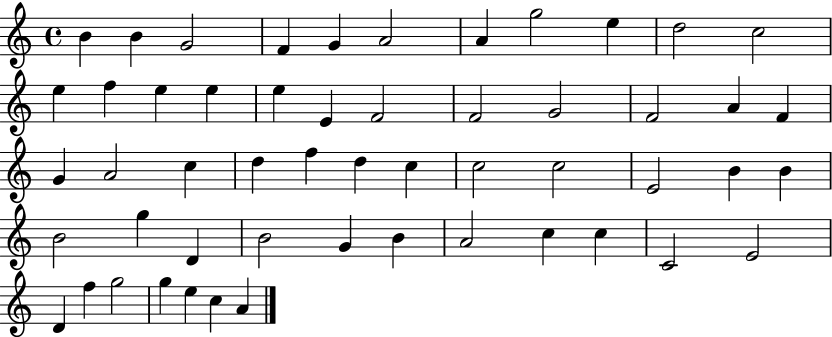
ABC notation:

X:1
T:
M:C
L:1/8
K:C
B2 B2 G4 | F2 G2 A4 | A2 g4 e2 | d4 c4 |
e2 f2 e2 e2 | e2 E2 F4 | F4 G4 | F4 A2 F2 |
G2 A4 c2 | d2 f2 d2 c2 | c4 c4 | E4 B2 B2 |
B4 g2 D2 | B4 G2 B2 | A4 c2 c2 | C4 E4 |
D2 f2 g4 | g2 e2 c2 A2 |]